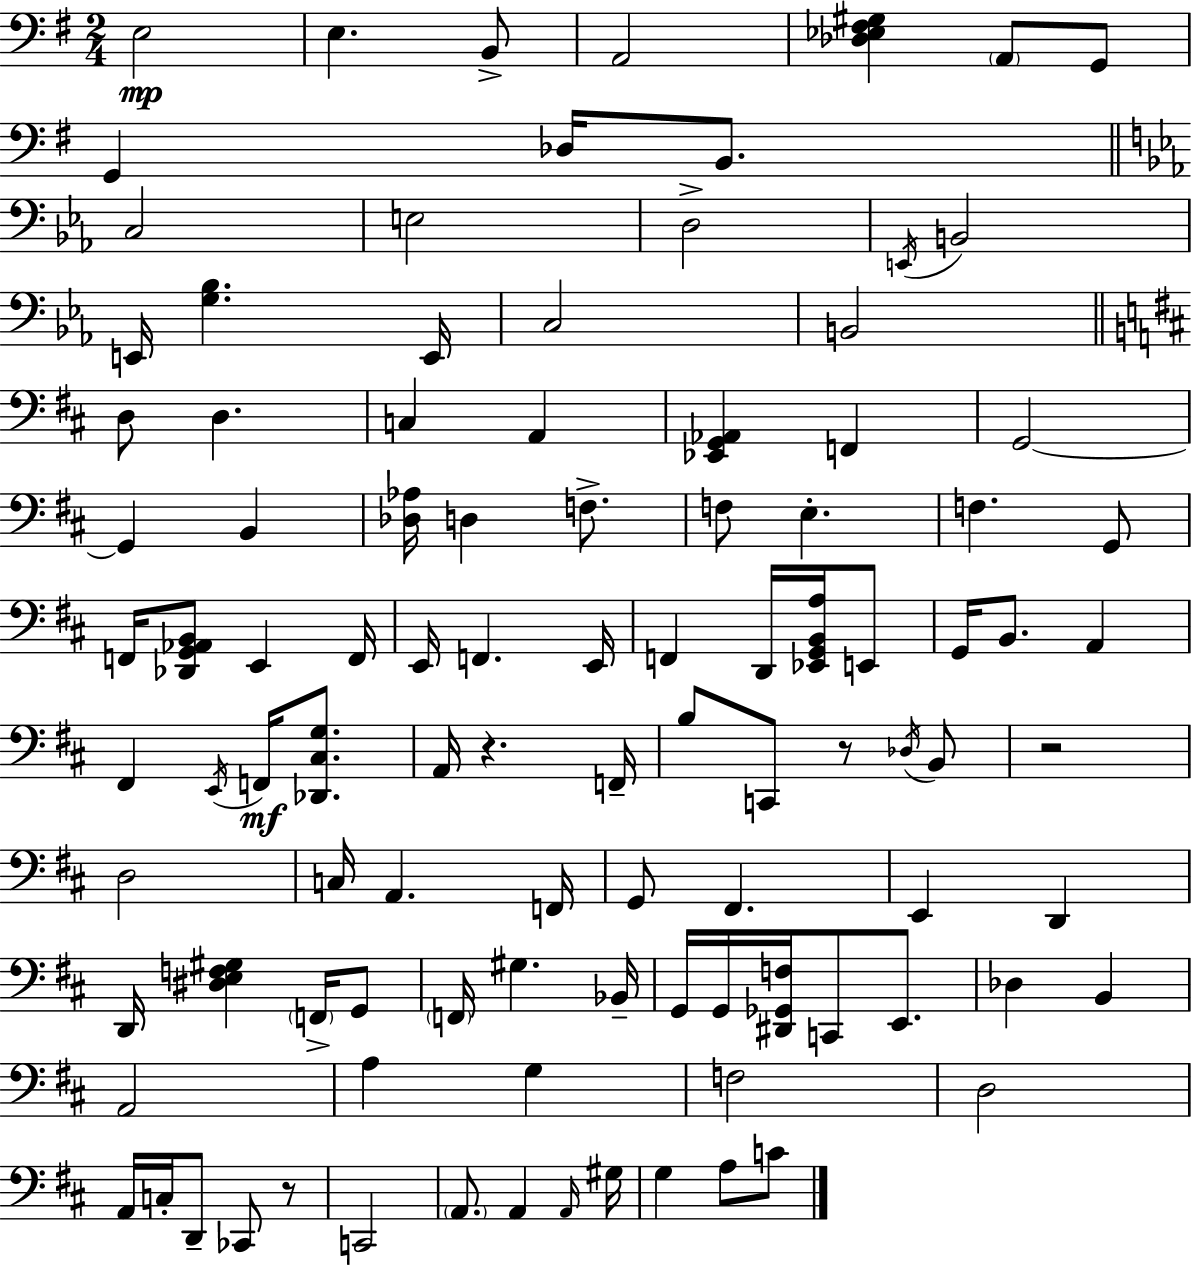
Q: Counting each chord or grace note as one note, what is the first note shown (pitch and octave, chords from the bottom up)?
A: E3